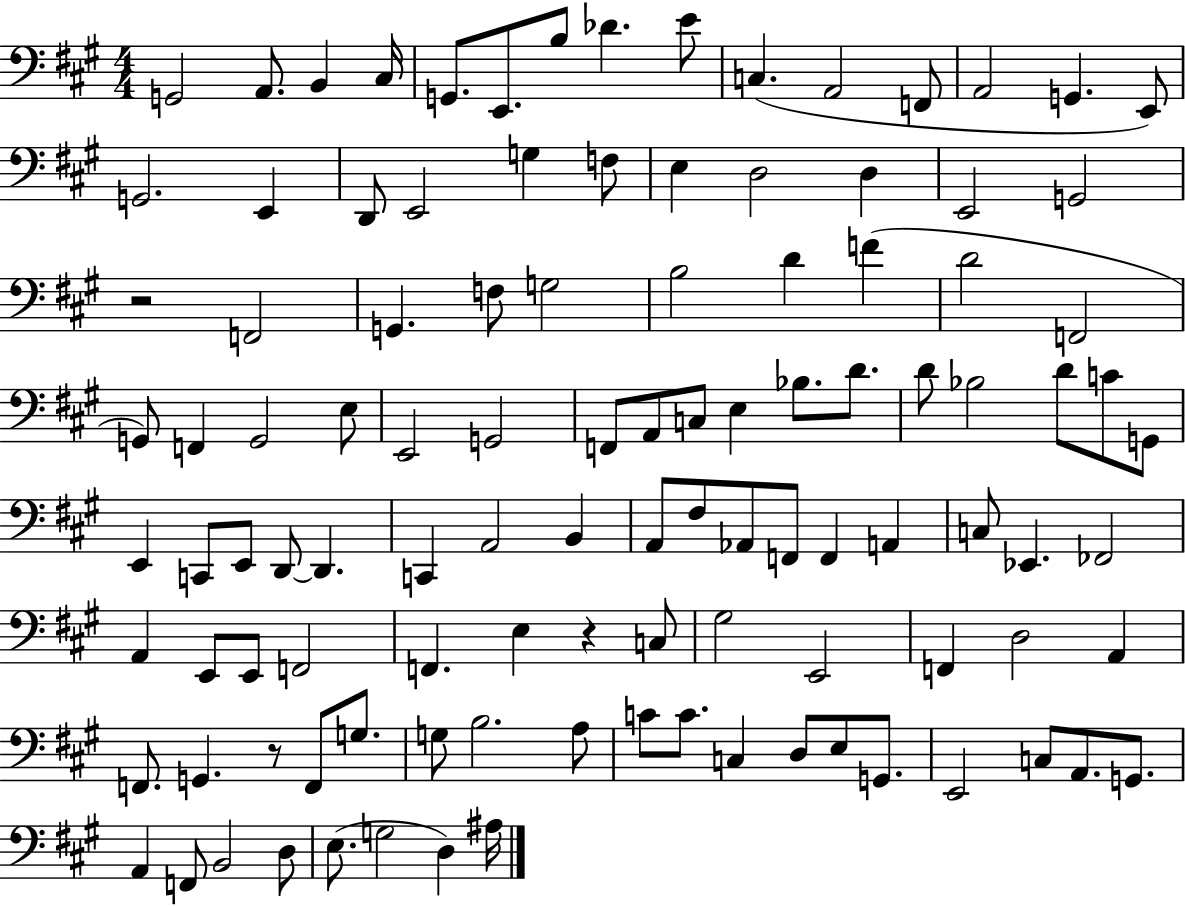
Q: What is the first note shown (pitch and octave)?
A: G2